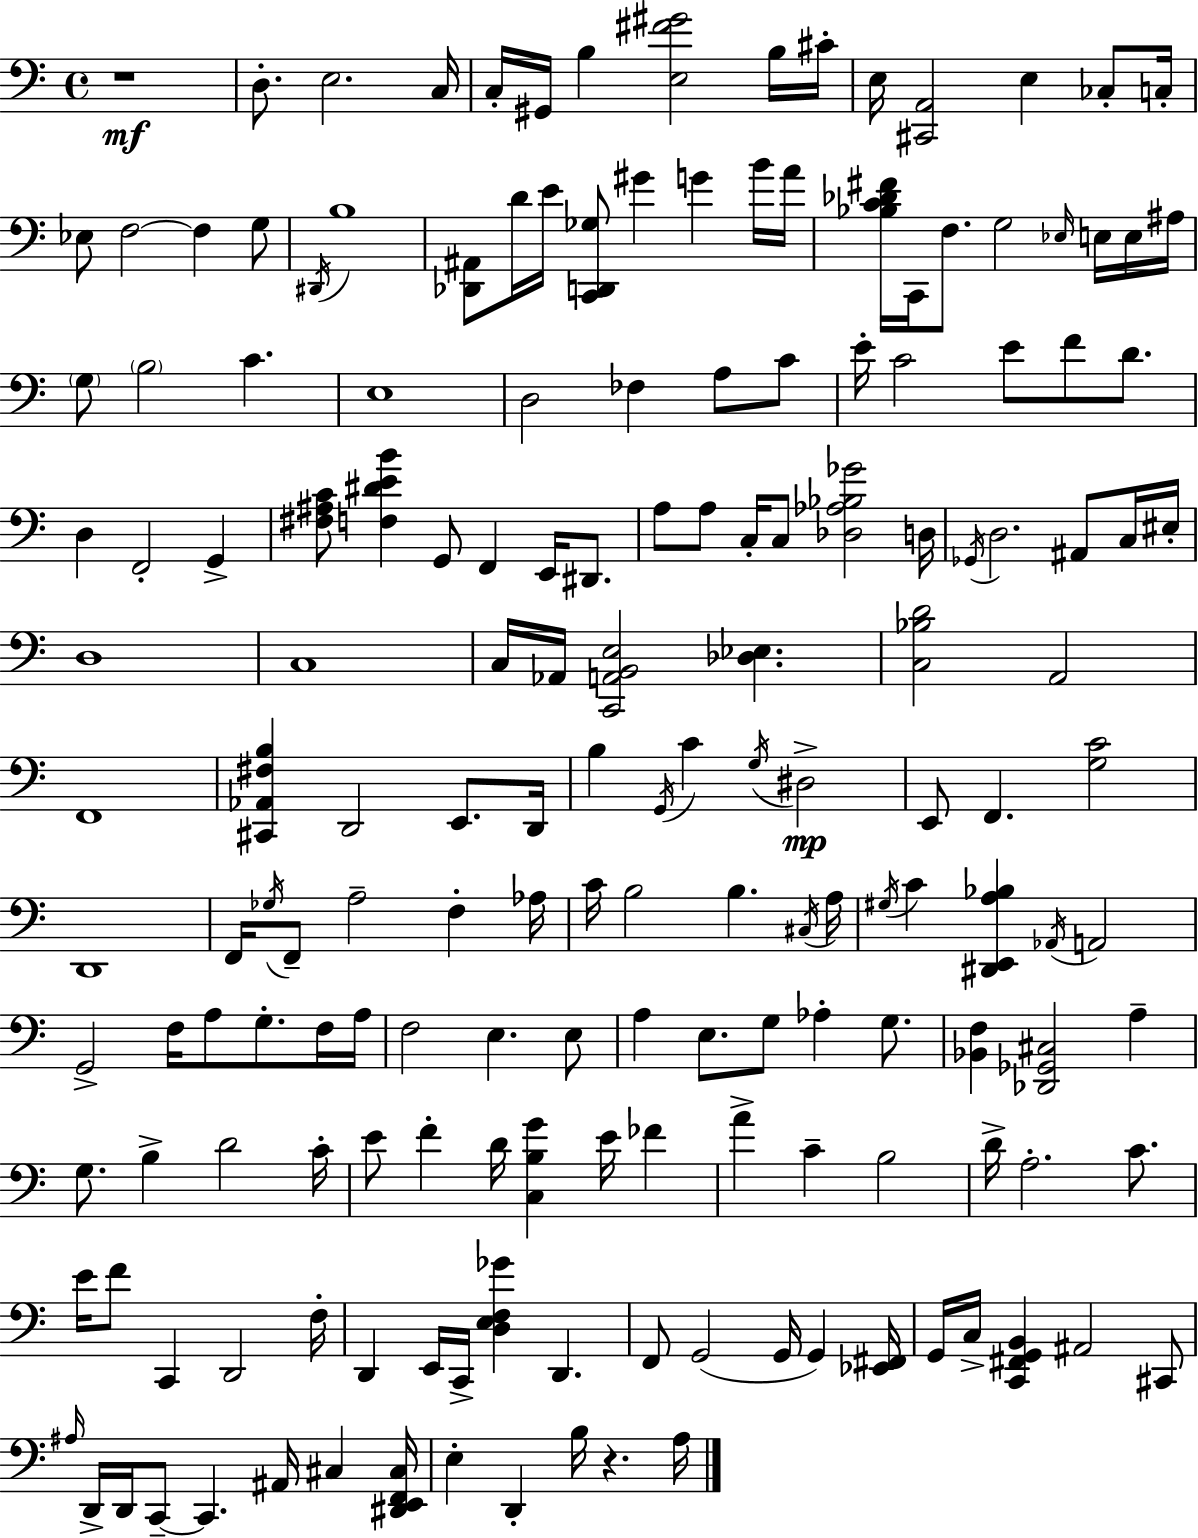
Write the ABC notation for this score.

X:1
T:
M:C
L:1/8
K:Am clef=bass
!mf!z8 | .D,3/2 E,6 C,/2 | .C,/2 ^G,,/2 B,2 [E,^F^G]4 B,/2 .^C/2 | E,/2 [^C,,A,,]4 E,2 ._C, .=C,/2 |
_E, F,4- F,2 G, | {/^D,,/2} B,8 | [_D,,^A,,] =D/2 E/2 [C,,=D,,_G,] ^G2 =G2 B/2 =A/2 | [_B,C_D^F]/2 C,,/2 =F,3/2 G,4 {_E,/2} =E,/2 =E,/2 ^A,/2 |
G, B,4 C3 | E,8 | D,4 _F,2 A, C | .E/2 C4 E F D3/2 |
D,2 .F,,4 !accent!G,,2 | [^F,^A,C] [=F,^DEB]2 G,, =F,,2 E,,/2 ^D,,3/2 | A, A, .C,/2 C, [_D,_A,_B,_G]4 =D,/2 | {/_G,,/2} D,6 ^A,, C,/2 .^E,/2 |
D,8 | C,8 | C,/2 _A,,/2 [C,,=A,,B,,E,]4 [_D,_E,]3 | [C,_B,D]4 A,,4 |
F,,8 | [^C,,_A,,^F,B,]2 D,,4 E,,3/2 D,,/2 | B,2 {/G,,/2} C2 {/G,/2} !mp!!accent!^D,4 | E,, F,,3 [G,C]4 |
D,,8 | F,,/2 {/_G,/2} !tenuto!F,, !tenuto!A,4 .F,2 _A,/2 | C/2 B,4 B,3 {/^C,/2} A,/2 | {/^G,/2} C2 [^D,,E,,A,_B,]2 {/_A,,/2} =A,,4 |
!accent!G,,4 F,/2 A, .G,3/2 F,/2 A,/2 | F,4 E,3 E, | A,2 E,3/2 G, ._A,2 G,3/2 | [_B,,F,]2 [_D,,_G,,^C,]4 !tenuto!A,2 |
G,3/2 !accent!B,2 D4 .C/2 | E .F2 D/2 [C,B,G]2 E/2 _F2 | !accent!A2 !tenuto!C2 B,4 | !accent!D/2 .A,6 C3/2 |
E/2 F C,,2 D,,4 .F,/2 | D,,2 E,,/2 !accent!C,,/2 [D,E,F,_G]2 D,,3 | F,, (G,,4 G,,/2 G,,2) [_E,,^F,,]/2 | G,,/2 !accent!C,/2 [C,,^F,,G,,B,,]2 ^A,,4 ^C,, |
{^A,/2} !accent!D,,/2 D,,/2 !tenuto!C,,- C,,3 ^A,,/2 ^C,2 [^D,,E,,F,,^C,]/2 | .E,2 .D,,2 B,/2 z3 A,/2 |]